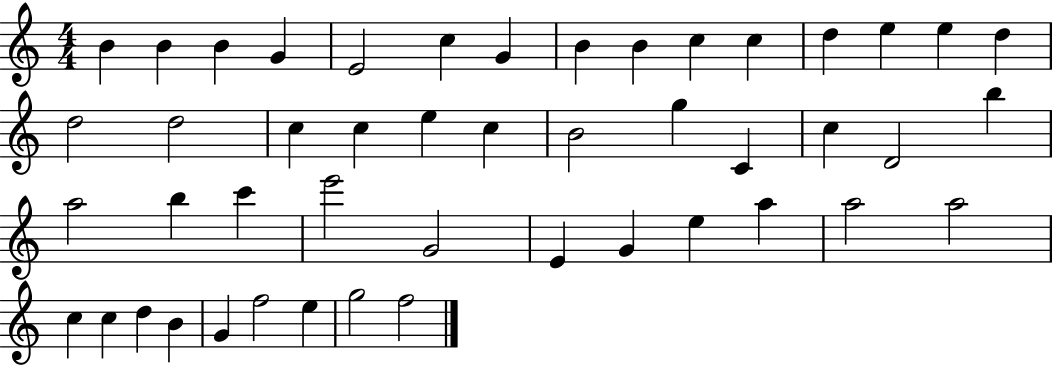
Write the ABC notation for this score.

X:1
T:
M:4/4
L:1/8
K:C
B2 B2 B2 G2 | E4 c2 G2 | B2 B2 c2 c2 | d2 e2 e2 d2 |
d4 d4 | c2 c2 e2 c2 | B4 g2 C2 | c2 D4 b2 |
a4 b2 c'2 | e'4 G4 | E2 G2 e2 a2 | a4 a4 |
c2 c2 d2 B2 | G2 f4 e2 | g4 f4 |]